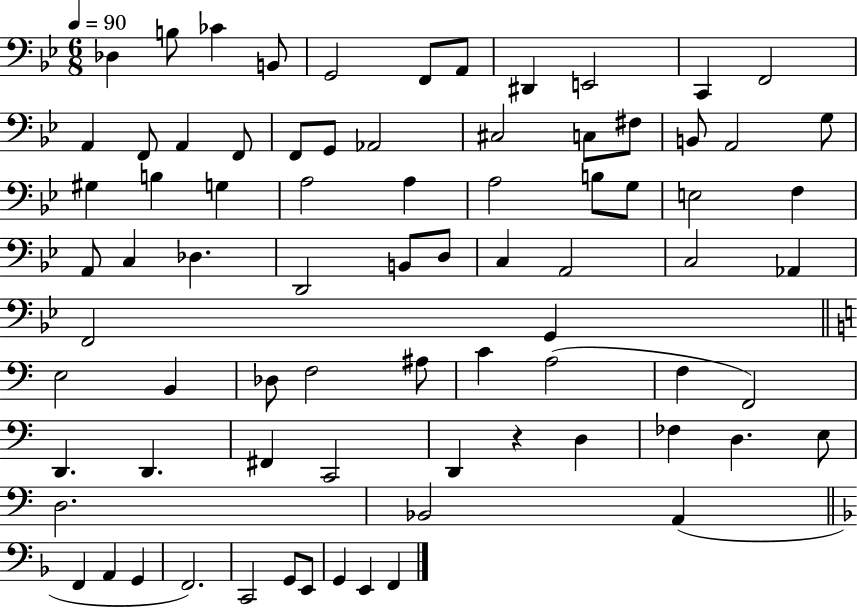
Db3/q B3/e Cb4/q B2/e G2/h F2/e A2/e D#2/q E2/h C2/q F2/h A2/q F2/e A2/q F2/e F2/e G2/e Ab2/h C#3/h C3/e F#3/e B2/e A2/h G3/e G#3/q B3/q G3/q A3/h A3/q A3/h B3/e G3/e E3/h F3/q A2/e C3/q Db3/q. D2/h B2/e D3/e C3/q A2/h C3/h Ab2/q F2/h G2/q E3/h B2/q Db3/e F3/h A#3/e C4/q A3/h F3/q F2/h D2/q. D2/q. F#2/q C2/h D2/q R/q D3/q Fb3/q D3/q. E3/e D3/h. Bb2/h A2/q F2/q A2/q G2/q F2/h. C2/h G2/e E2/e G2/q E2/q F2/q